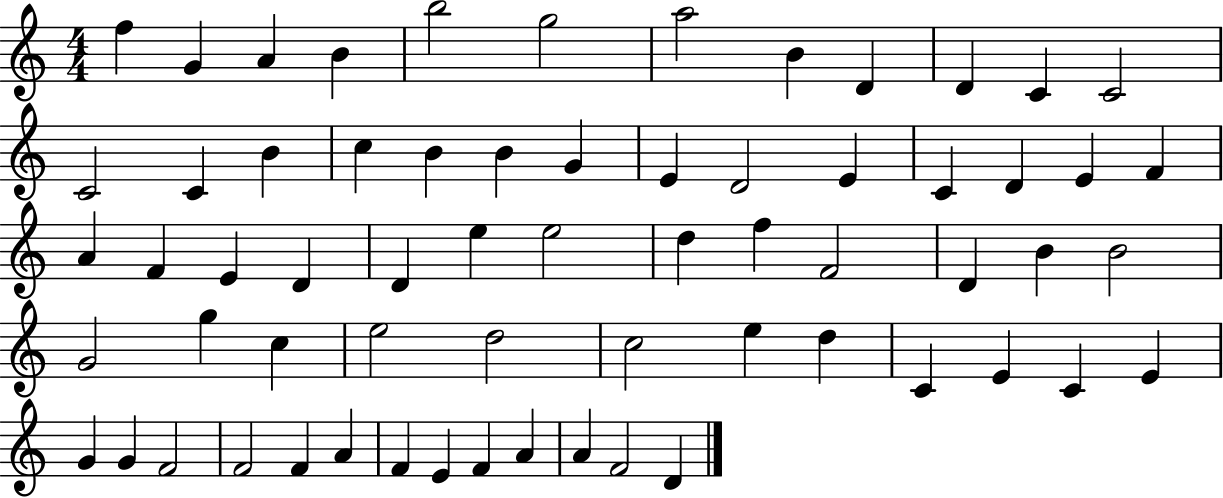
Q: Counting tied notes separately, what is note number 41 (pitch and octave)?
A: G5